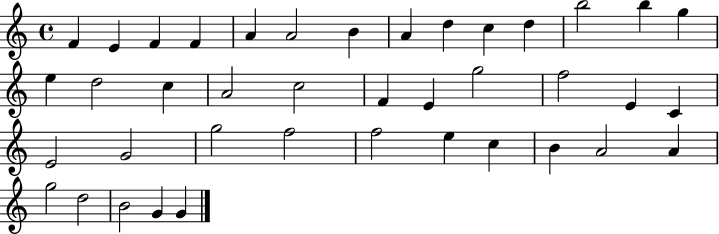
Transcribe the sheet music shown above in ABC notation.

X:1
T:
M:C
L:1/8
K:C
F2 E2 F2 F2 | A2 A4 B2 | A2 d2 c2 d2 | b4 b2 g2 |
e2 d4 c2 | A4 c4 | F2 E2 g4 | f4 E2 C2 |
E4 G4 | g4 f4 | f4 e2 c2 | B2 A4 A2 |
g4 d4 | B4 G2 G2 |]